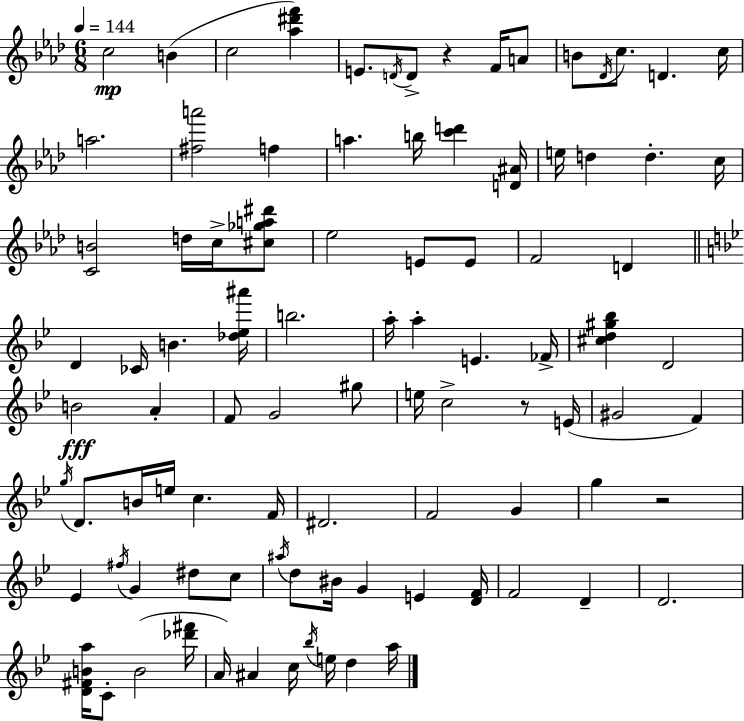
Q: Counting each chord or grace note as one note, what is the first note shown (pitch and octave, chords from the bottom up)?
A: C5